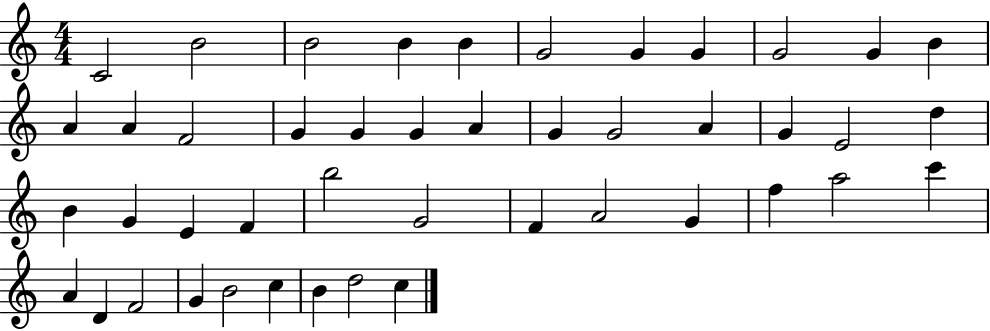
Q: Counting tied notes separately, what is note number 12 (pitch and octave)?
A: A4